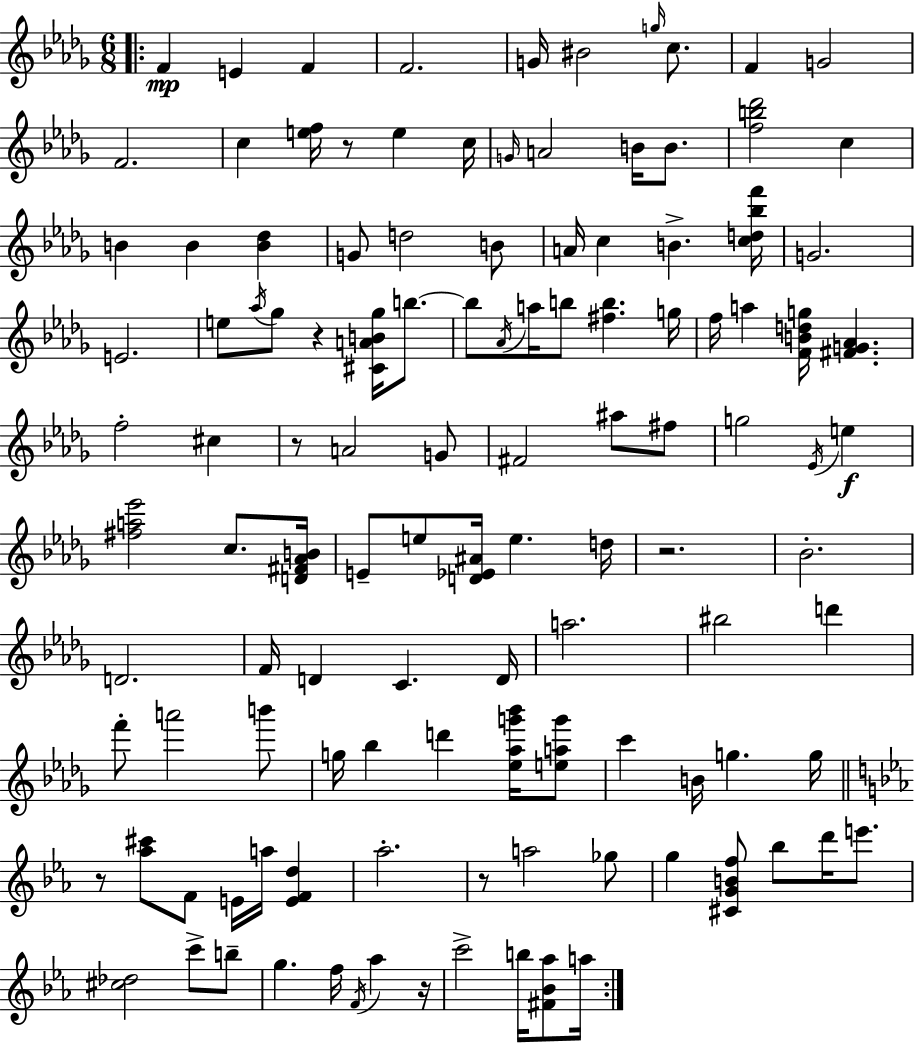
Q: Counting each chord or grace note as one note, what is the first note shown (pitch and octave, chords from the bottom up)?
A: F4